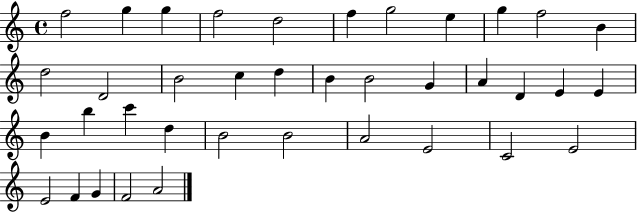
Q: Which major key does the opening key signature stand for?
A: C major